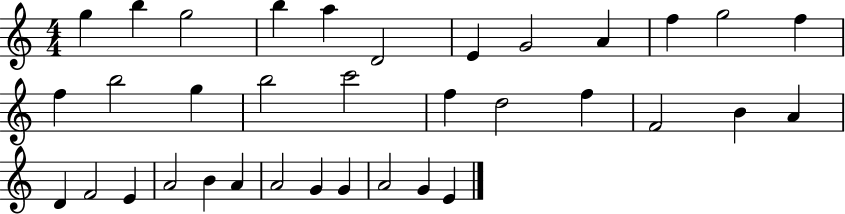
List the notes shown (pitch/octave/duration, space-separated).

G5/q B5/q G5/h B5/q A5/q D4/h E4/q G4/h A4/q F5/q G5/h F5/q F5/q B5/h G5/q B5/h C6/h F5/q D5/h F5/q F4/h B4/q A4/q D4/q F4/h E4/q A4/h B4/q A4/q A4/h G4/q G4/q A4/h G4/q E4/q